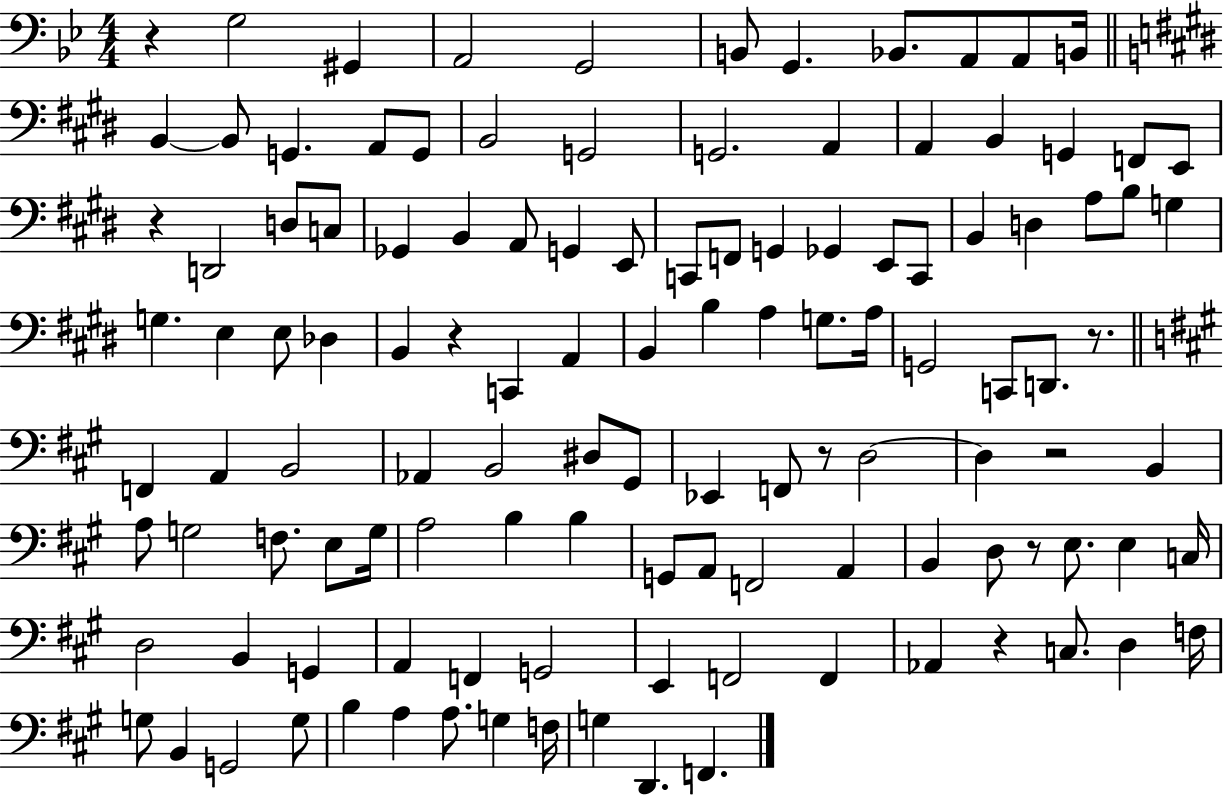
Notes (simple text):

R/q G3/h G#2/q A2/h G2/h B2/e G2/q. Bb2/e. A2/e A2/e B2/s B2/q B2/e G2/q. A2/e G2/e B2/h G2/h G2/h. A2/q A2/q B2/q G2/q F2/e E2/e R/q D2/h D3/e C3/e Gb2/q B2/q A2/e G2/q E2/e C2/e F2/e G2/q Gb2/q E2/e C2/e B2/q D3/q A3/e B3/e G3/q G3/q. E3/q E3/e Db3/q B2/q R/q C2/q A2/q B2/q B3/q A3/q G3/e. A3/s G2/h C2/e D2/e. R/e. F2/q A2/q B2/h Ab2/q B2/h D#3/e G#2/e Eb2/q F2/e R/e D3/h D3/q R/h B2/q A3/e G3/h F3/e. E3/e G3/s A3/h B3/q B3/q G2/e A2/e F2/h A2/q B2/q D3/e R/e E3/e. E3/q C3/s D3/h B2/q G2/q A2/q F2/q G2/h E2/q F2/h F2/q Ab2/q R/q C3/e. D3/q F3/s G3/e B2/q G2/h G3/e B3/q A3/q A3/e. G3/q F3/s G3/q D2/q. F2/q.